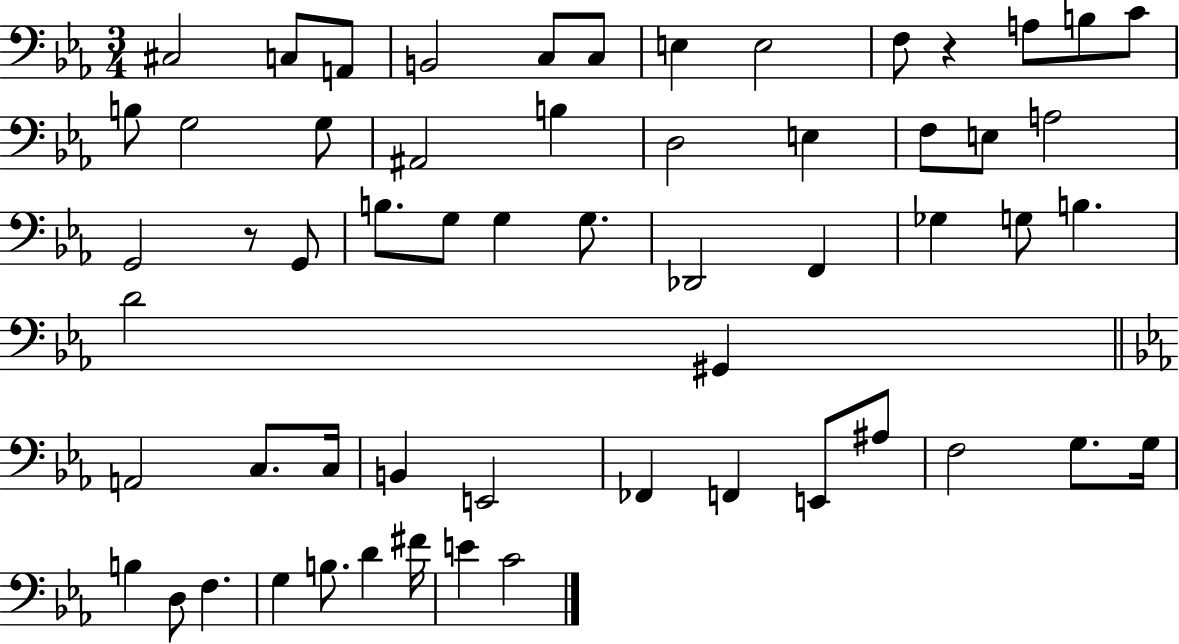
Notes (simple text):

C#3/h C3/e A2/e B2/h C3/e C3/e E3/q E3/h F3/e R/q A3/e B3/e C4/e B3/e G3/h G3/e A#2/h B3/q D3/h E3/q F3/e E3/e A3/h G2/h R/e G2/e B3/e. G3/e G3/q G3/e. Db2/h F2/q Gb3/q G3/e B3/q. D4/h G#2/q A2/h C3/e. C3/s B2/q E2/h Fb2/q F2/q E2/e A#3/e F3/h G3/e. G3/s B3/q D3/e F3/q. G3/q B3/e. D4/q F#4/s E4/q C4/h